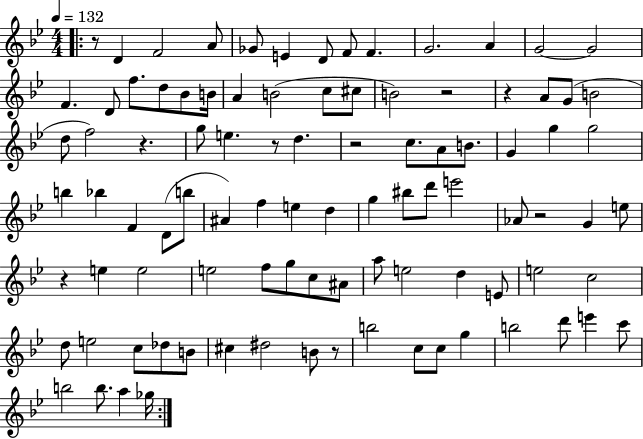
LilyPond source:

{
  \clef treble
  \numericTimeSignature
  \time 4/4
  \key bes \major
  \tempo 4 = 132
  \repeat volta 2 { \bar ".|:" r8 d'4 f'2 a'8 | ges'8 e'4 d'8 f'8 f'4. | g'2. a'4 | g'2~ g'2 | \break f'4. d'8 f''8. d''8 bes'8 b'16 | a'4 b'2( c''8 cis''8 | b'2) r2 | r4 a'8 g'8( b'2 | \break d''8 f''2) r4. | g''8 e''4. r8 d''4. | r2 c''8. a'8 b'8. | g'4 g''4 g''2 | \break b''4 bes''4 f'4 d'8( b''8 | ais'4) f''4 e''4 d''4 | g''4 bis''8 d'''8 e'''2 | aes'8 r2 g'4 e''8 | \break r4 e''4 e''2 | e''2 f''8 g''8 c''8 ais'8 | a''8 e''2 d''4 e'8 | e''2 c''2 | \break d''8 e''2 c''8 des''8 b'8 | cis''4 dis''2 b'8 r8 | b''2 c''8 c''8 g''4 | b''2 d'''8 e'''4 c'''8 | \break b''2 b''8. a''4 ges''16 | }
}